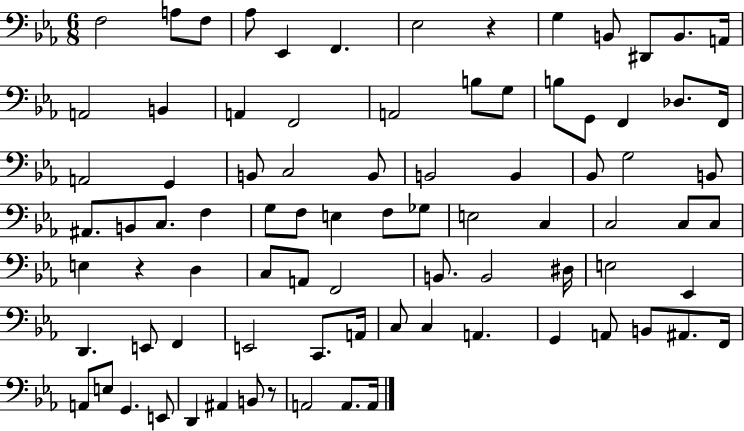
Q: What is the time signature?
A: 6/8